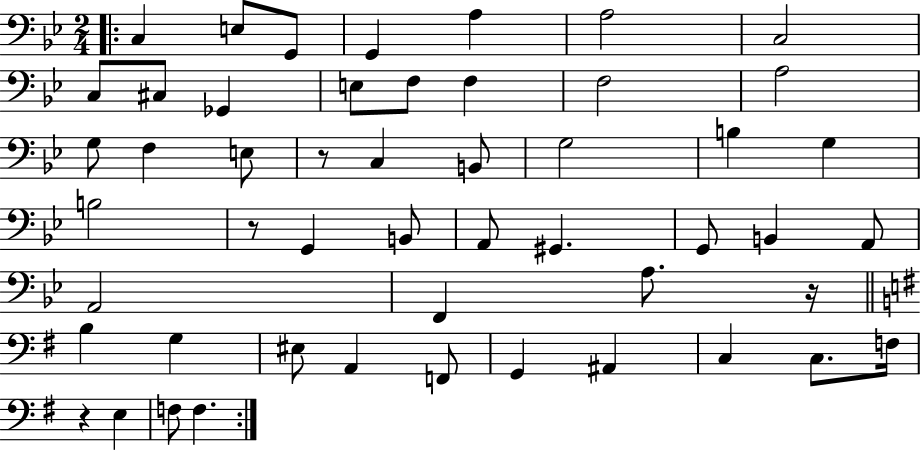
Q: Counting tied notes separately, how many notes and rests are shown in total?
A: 51